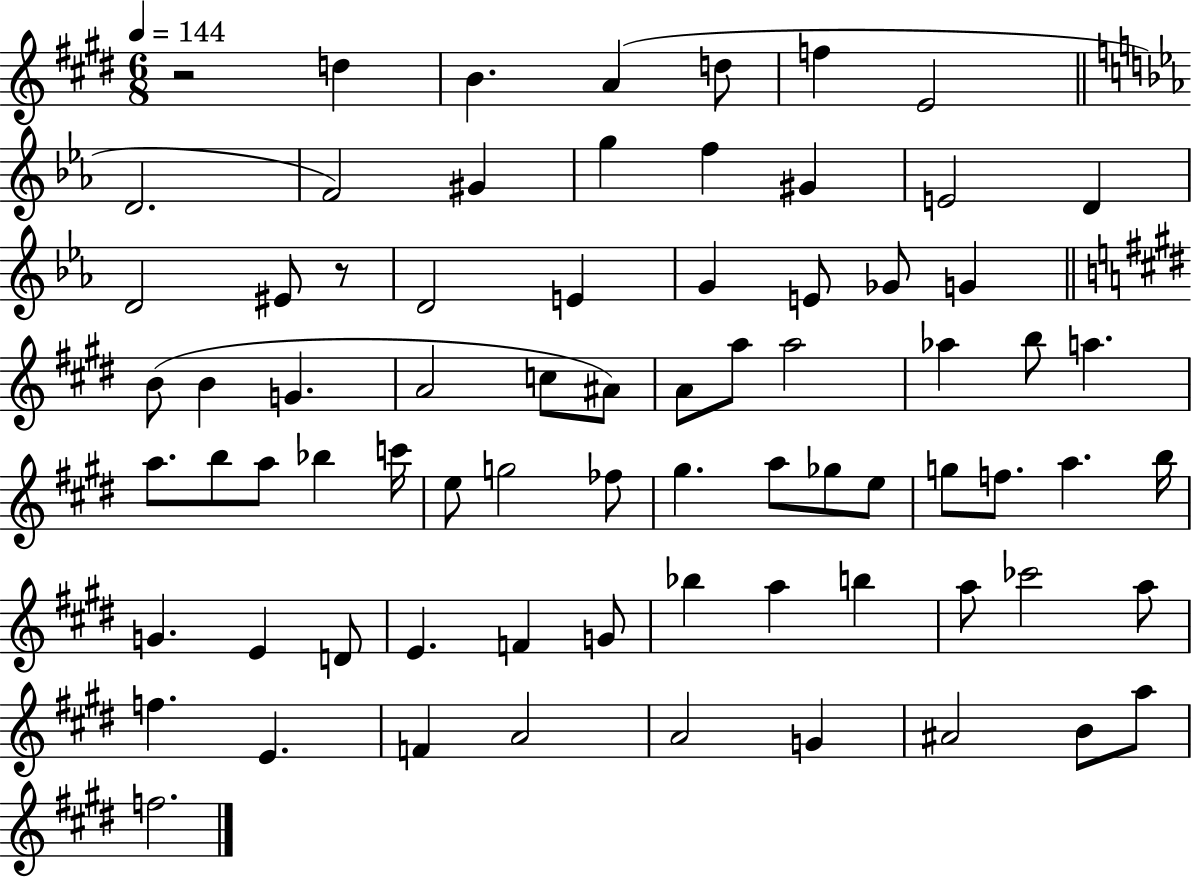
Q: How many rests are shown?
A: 2